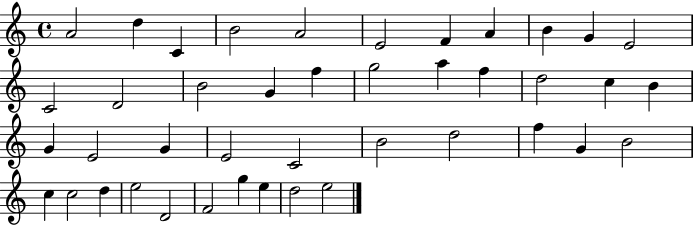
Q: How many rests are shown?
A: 0